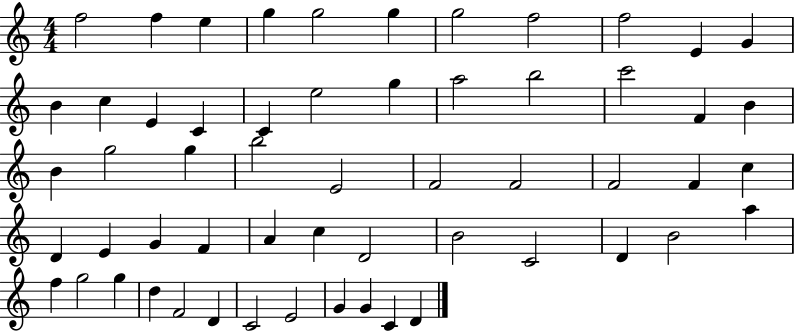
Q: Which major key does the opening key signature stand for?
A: C major